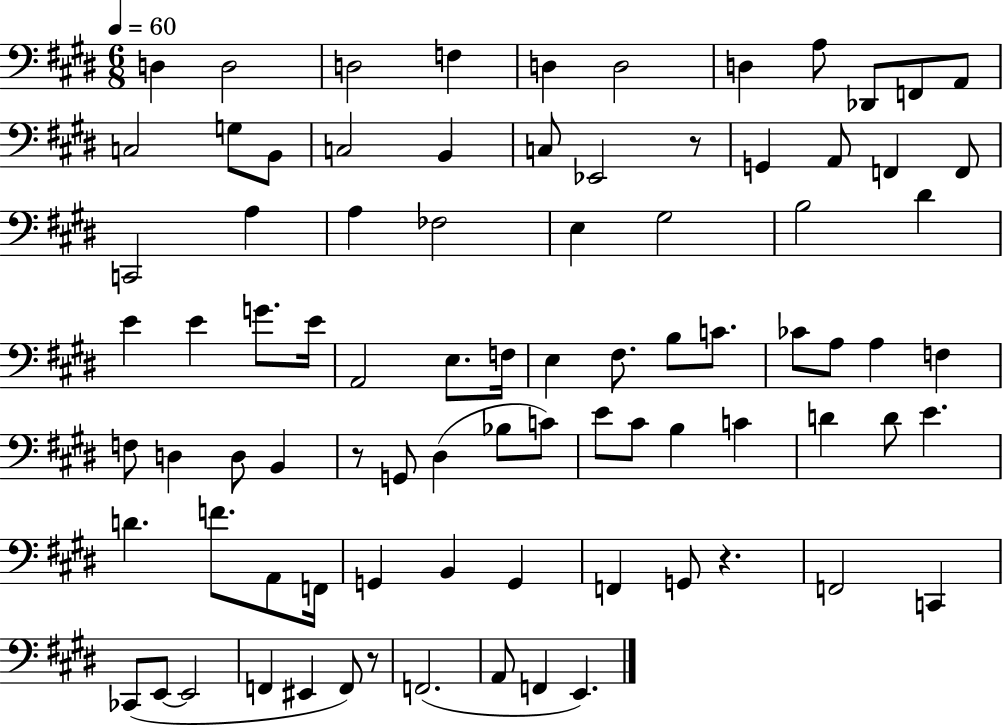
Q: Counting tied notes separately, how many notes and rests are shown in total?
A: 85